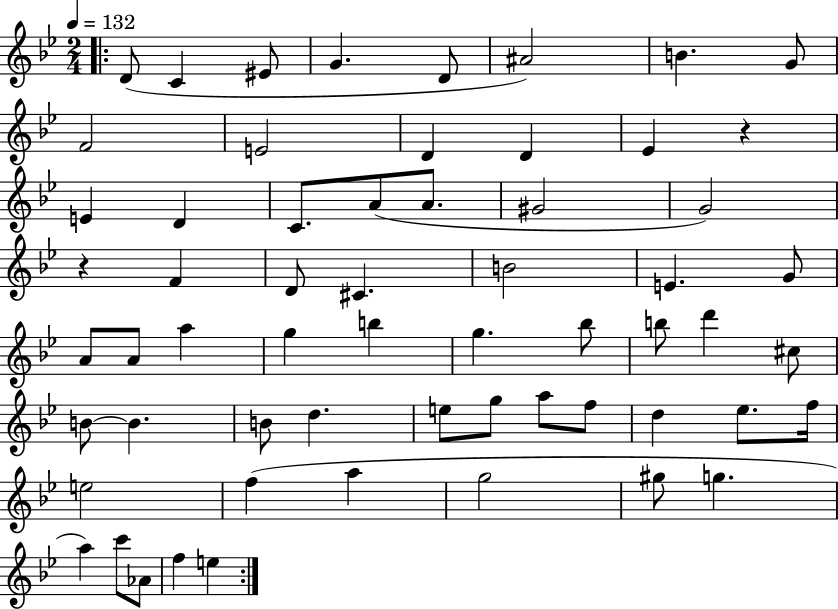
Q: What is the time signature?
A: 2/4